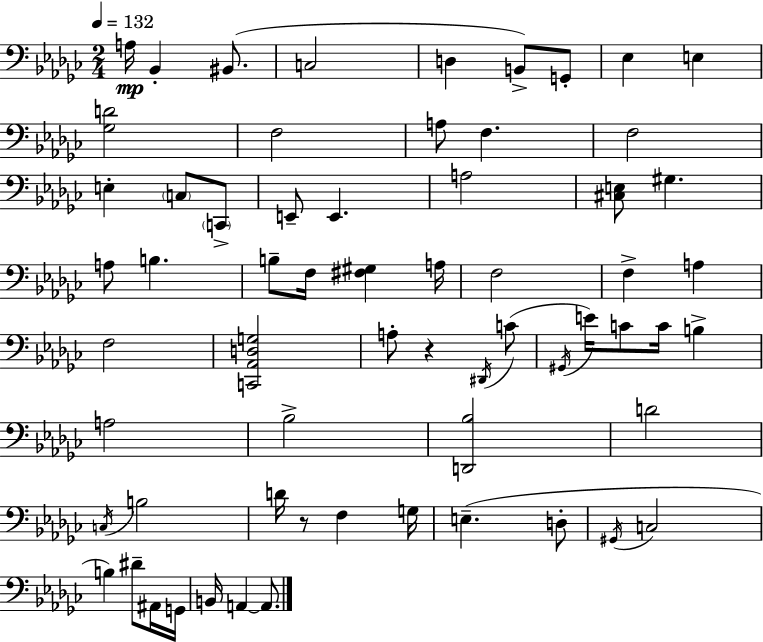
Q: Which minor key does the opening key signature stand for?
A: Eb minor